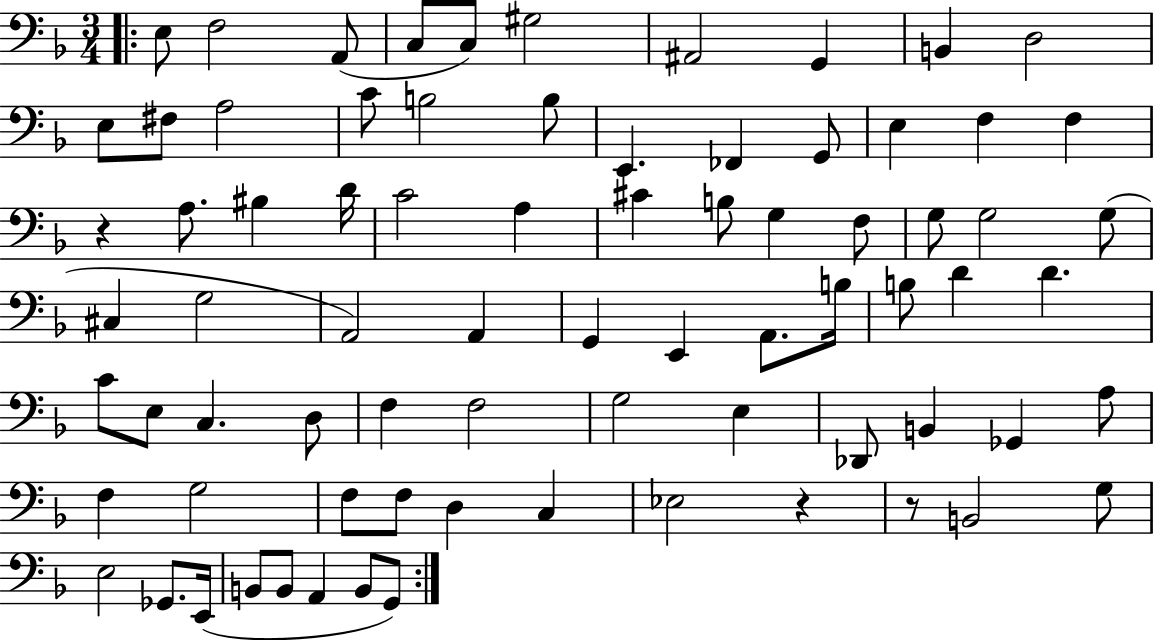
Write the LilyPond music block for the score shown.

{
  \clef bass
  \numericTimeSignature
  \time 3/4
  \key f \major
  \repeat volta 2 { \bar ".|:" e8 f2 a,8( | c8 c8) gis2 | ais,2 g,4 | b,4 d2 | \break e8 fis8 a2 | c'8 b2 b8 | e,4. fes,4 g,8 | e4 f4 f4 | \break r4 a8. bis4 d'16 | c'2 a4 | cis'4 b8 g4 f8 | g8 g2 g8( | \break cis4 g2 | a,2) a,4 | g,4 e,4 a,8. b16 | b8 d'4 d'4. | \break c'8 e8 c4. d8 | f4 f2 | g2 e4 | des,8 b,4 ges,4 a8 | \break f4 g2 | f8 f8 d4 c4 | ees2 r4 | r8 b,2 g8 | \break e2 ges,8. e,16( | b,8 b,8 a,4 b,8 g,8) | }
}